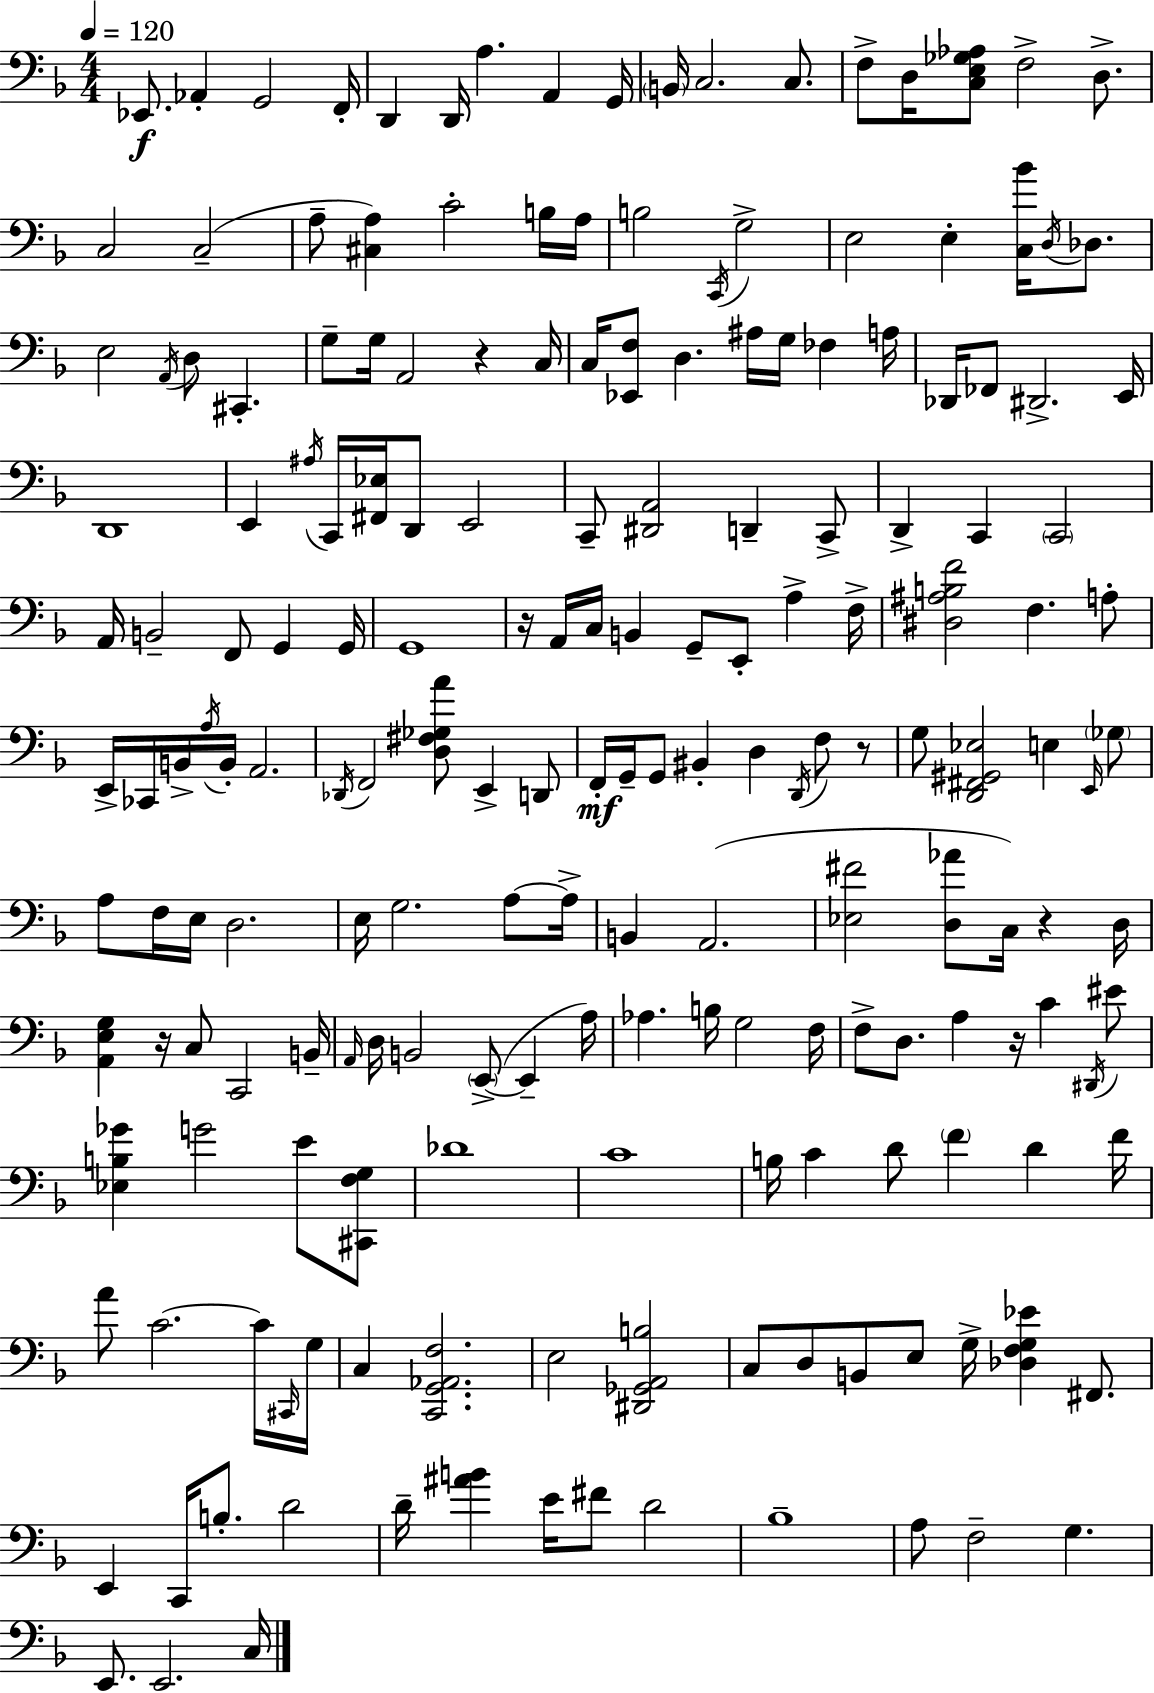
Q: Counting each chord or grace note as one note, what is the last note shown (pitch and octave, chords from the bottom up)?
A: C3